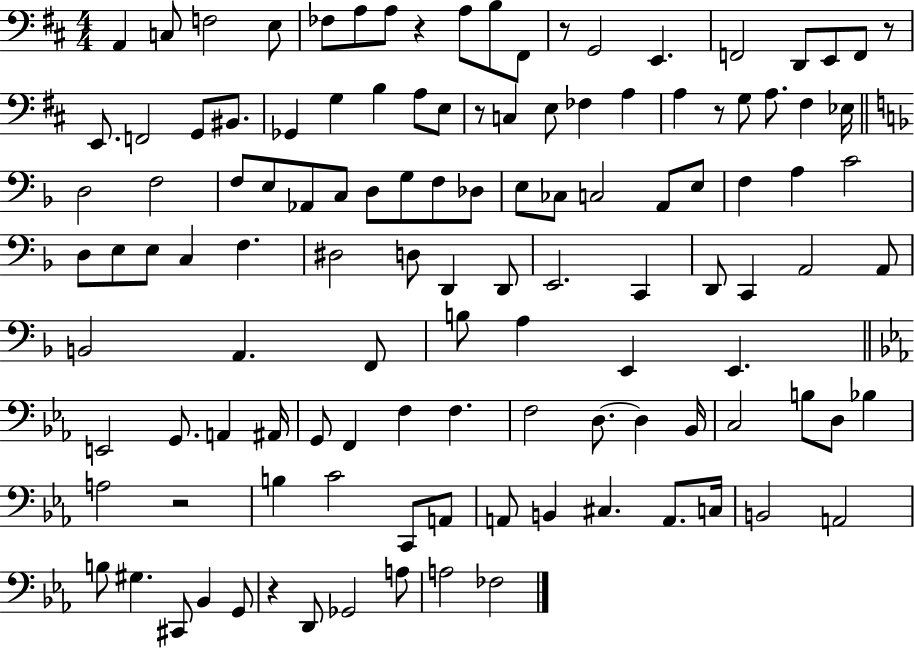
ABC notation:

X:1
T:
M:4/4
L:1/8
K:D clef=bass
A,,2 =C, =F,4 E, | _F, A, A, z2 A, B, ^F,, | z G,,4 E,,3 | =F,,4 D,, E,, =F,, z |
E,,3/2 =F,,4 G,, ^B,,3/2 | _G,,2 =G,2 B,2 A, E, | z =C,2 E, _F,2 A,2 | A,2 z G, A,3/2 F,2 _E,/2 ||
K:F clef=bass
D,4 F,4 | F, E, _A,, C, D, G, F, _D, | E, _C, =C,4 A,, E, | F,2 A,2 C4 |
D, E, E, C,2 F,3 | ^D,4 =D, =D,,2 =D,, | E,,6 C,,2 | D,, C,,2 A,,4 A,, |
=B,,4 A,,3 F,, | =B, A,2 E,,2 E,,3 ||
K:Eb clef=bass
=E,,4 G,,3/2 =A,,2 ^A,,/2 | G,, F,,2 F,2 F,3 | F,4 D,3/2- D,2 B,,/2 | C,4 =B, D, _B,2 |
=A,4 z4 | =B,2 C4 C,, =A,, | =A,, =B,,2 ^C,3 =A,,3/2 =C,/2 | =B,,4 =A,,4 |
=B, ^G,3 ^C,, _B,,2 =G,, | z2 D,, _G,,4 =A, | =A,4 _F,4 |]